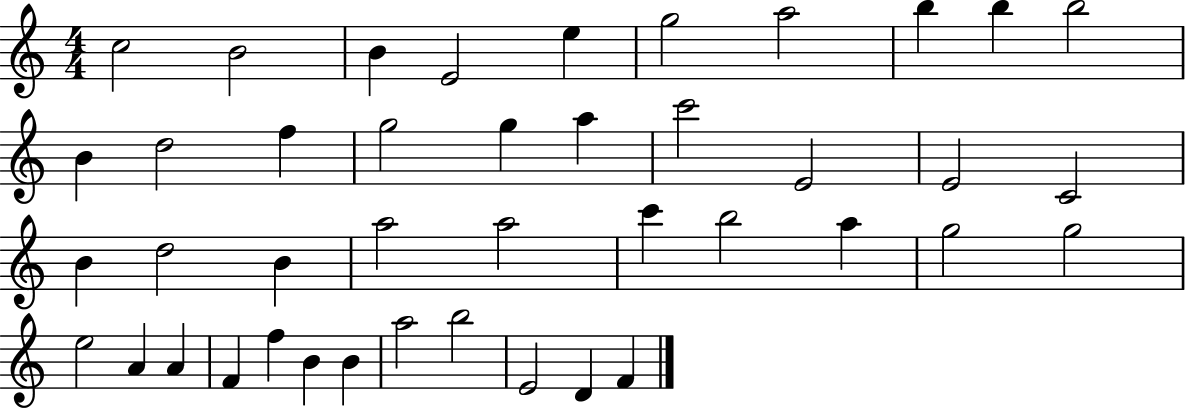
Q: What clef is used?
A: treble